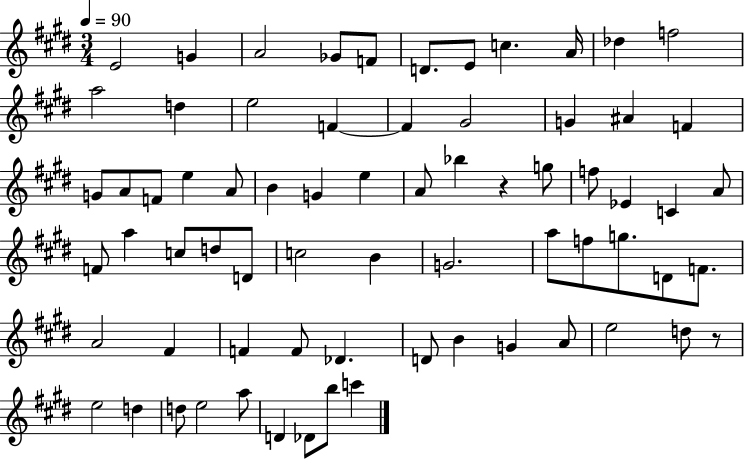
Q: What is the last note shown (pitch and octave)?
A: C6